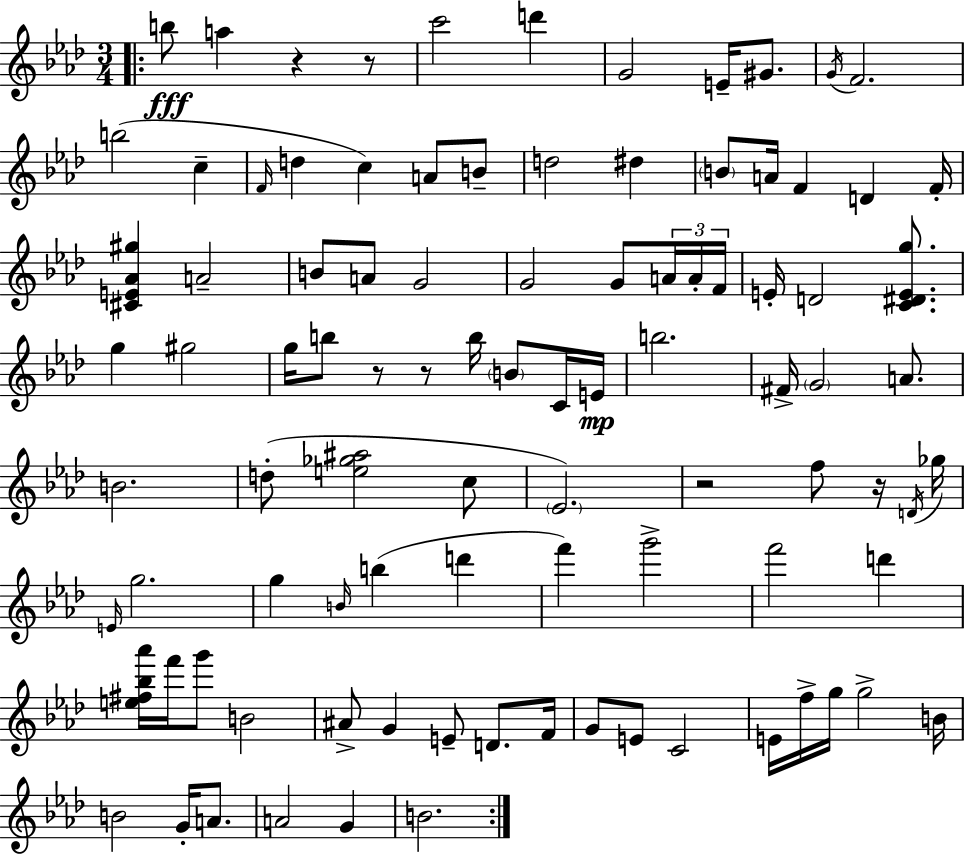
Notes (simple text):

B5/e A5/q R/q R/e C6/h D6/q G4/h E4/s G#4/e. {G4/s} F4/h. B5/h C5/q {F4/s} D5/q C5/q A4/e B4/e D5/h D#5/q B4/e A4/s F4/q D4/q F4/s [C#4,E4,Ab4,G#5]/q A4/h B4/e A4/e G4/h G4/h G4/e 3(A4/s A4/s F4/s) E4/s D4/h [C4,D#4,E4,G5]/e. G5/q G#5/h G5/s B5/e R/e R/e B5/s B4/e C4/s E4/s B5/h. F#4/s G4/h A4/e. B4/h. D5/e [E5,Gb5,A#5]/h C5/e Eb4/h. R/h F5/e R/s {D4/s} Gb5/s {E4/s} G5/h. G5/q {B4/s} B5/q D6/q F6/q G6/h F6/h D6/q [E5,F#5,Bb5,Ab6]/s F6/s G6/e B4/h A#4/e G4/q E4/e D4/e. F4/s G4/e E4/e C4/h E4/s F5/s G5/s G5/h B4/s B4/h G4/s A4/e. A4/h G4/q B4/h.